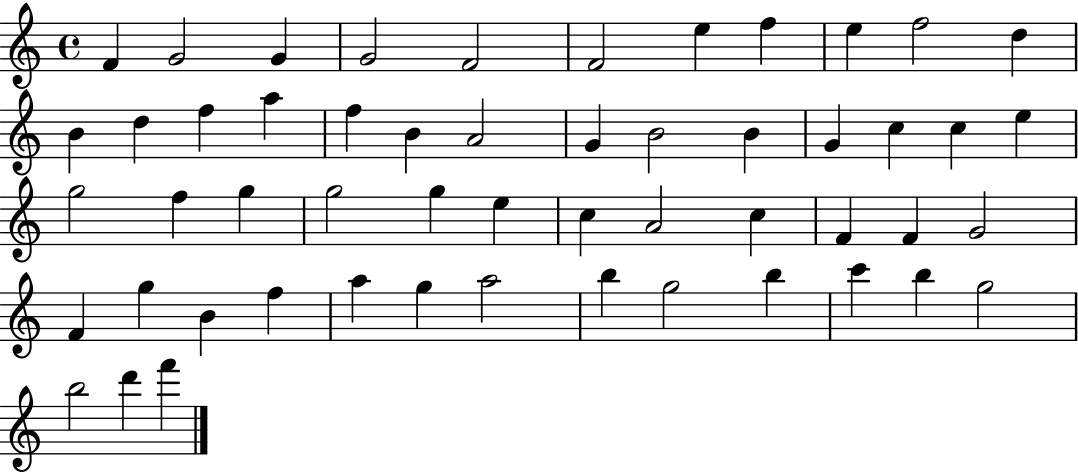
{
  \clef treble
  \time 4/4
  \defaultTimeSignature
  \key c \major
  f'4 g'2 g'4 | g'2 f'2 | f'2 e''4 f''4 | e''4 f''2 d''4 | \break b'4 d''4 f''4 a''4 | f''4 b'4 a'2 | g'4 b'2 b'4 | g'4 c''4 c''4 e''4 | \break g''2 f''4 g''4 | g''2 g''4 e''4 | c''4 a'2 c''4 | f'4 f'4 g'2 | \break f'4 g''4 b'4 f''4 | a''4 g''4 a''2 | b''4 g''2 b''4 | c'''4 b''4 g''2 | \break b''2 d'''4 f'''4 | \bar "|."
}